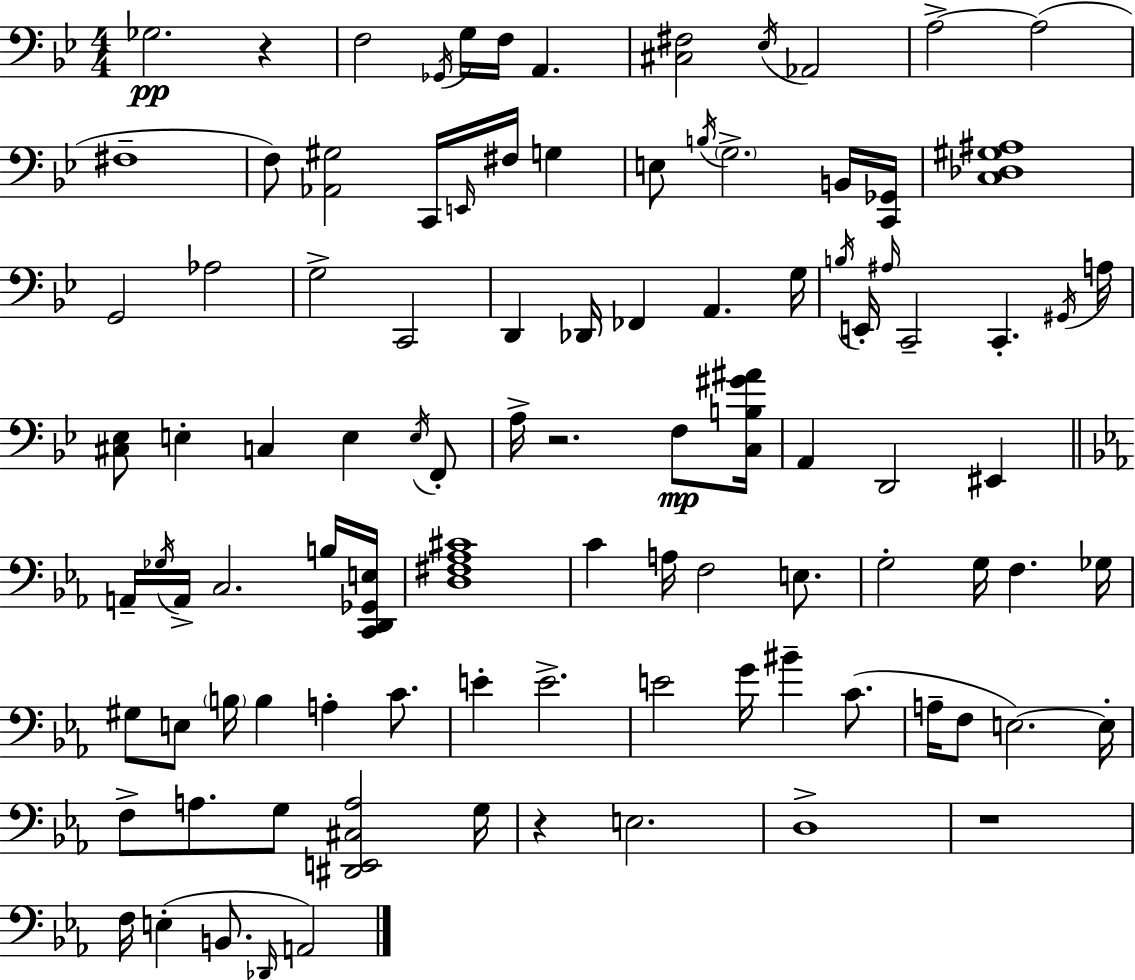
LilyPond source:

{
  \clef bass
  \numericTimeSignature
  \time 4/4
  \key g \minor
  ges2.\pp r4 | f2 \acciaccatura { ges,16 } g16 f16 a,4. | <cis fis>2 \acciaccatura { ees16 } aes,2 | a2->~ a2( | \break fis1-- | f8) <aes, gis>2 c,16 \grace { e,16 } fis16 g4 | e8 \acciaccatura { b16 } \parenthesize g2.-> b,16 <c, ges,>16 | <c des gis ais>1 | \break g,2 aes2 | g2-> c,2 | d,4 des,16 fes,4 a,4. g16 | \acciaccatura { b16 } e,16-. \grace { ais16 } c,2-- c,4.-. \acciaccatura { gis,16 } a16 | \break <cis ees>8 e4-. c4 e4 \acciaccatura { e16 } f,8-. | a16-> r2. f8\mp <c b gis' ais'>16 | a,4 d,2 eis,4 | \bar "||" \break \key c \minor a,16-- \acciaccatura { ges16 } a,16-> c2. b16 <c, d, ges, e>16 | <d fis aes cis'>1 | c'4 a16 f2 e8. | g2-. g16 f4. ges16 | \break gis8 e8 \parenthesize b16 b4 a4-. c'8. | e'4-. e'2.-> | e'2 g'16 bis'4-- c'8.( | a16-- f8 e2.~) e16-. | \break f8-> a8. g8 <dis, e, cis a>2 g16 | r4 e2. | d1-> | r1 | \break f16 e4-.( b,8. \grace { des,16 }) a,2 | \bar "|."
}